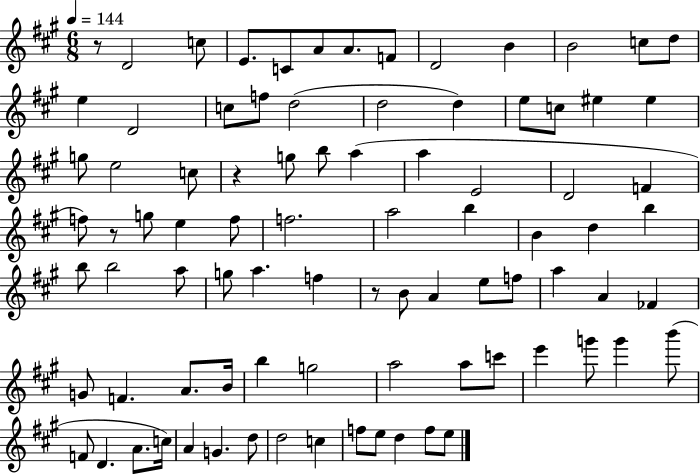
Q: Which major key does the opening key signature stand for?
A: A major